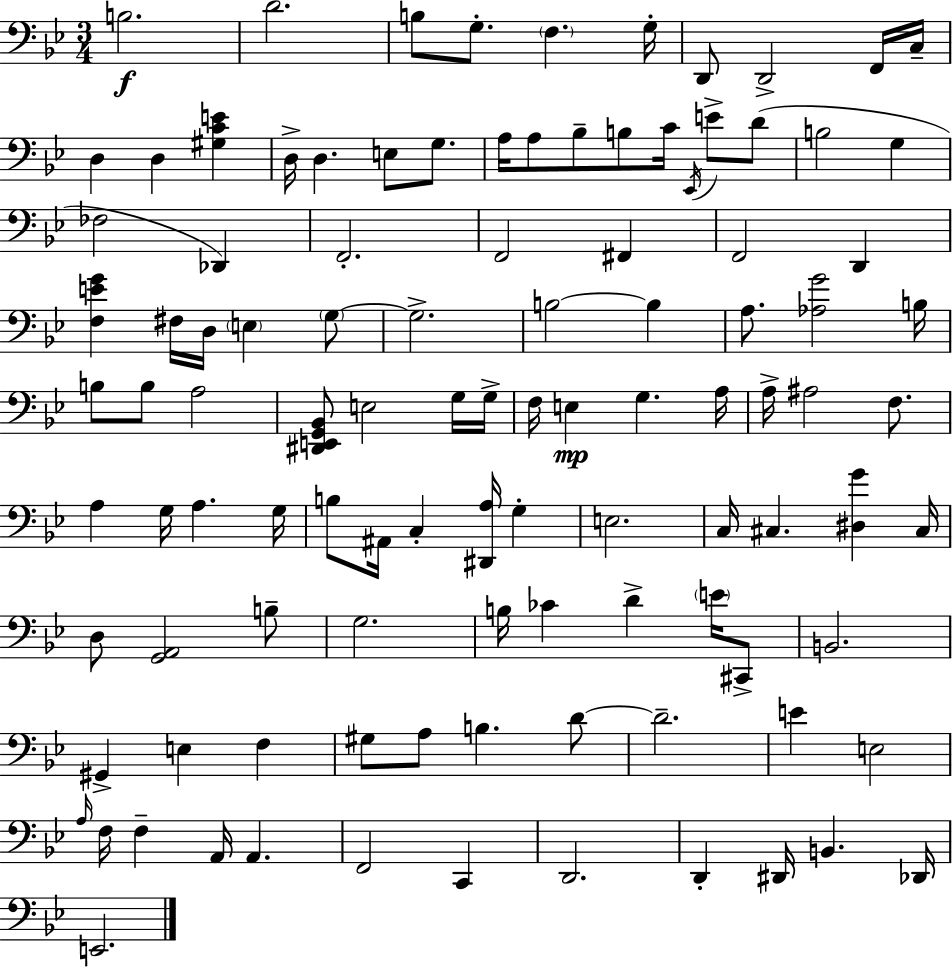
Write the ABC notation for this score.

X:1
T:
M:3/4
L:1/8
K:Bb clef=bass
!f!=B,6 | D6 | =B, .G,3/2 F,3 .G,/2 | D,, !accent!D,,4 F,,/2 !tenuto!C,/2 |
D,2 D,2 [^G,C=E]2 | !accent!D,/2 D,3 =E, G,3/2 | A,/2 A, !tenuto!B, =B, C/2 {/E,,/2} !accent!=E (D | =B,4 G,2 |
_F,4 _D,,2) | .F,,6 | F,,4 ^F,,2 | F,,4 D,,2 |
[F,=EG]2 ^F,/2 D,/2 =E,2 G,- | !accent!G,6 | =B,4- =B,2 | A,3/2 [_A,G]4 =B,/2 |
=B, =B, A,4 | [^D,,=E,,G,,B,,] =E,4 G,/2 !accent!G,/2 | F,/2 !mp!=E,2 G,3 A,/2 | !accent!A,/2 ^A,4 F,3/2 |
A,2 G,/2 A,3 G,/2 | =B, ^A,,/2 .C,2 [^D,,=A,]/2 .G,2 | =E,6 | C,/2 ^C,3 [^D,G]2 ^C,/2 |
D, [G,,A,,]4 !tenuto!=B, | G,6 | =B,/2 _C2 !accent!D2 =E/2 !accent!^C,, | =B,,6 |
!accent!^G,,2 =E,2 F,2 | ^G, A, =B,3 D- | !tenuto!D6 | =E2 =E,4 |
{A,/2} F,/2 !tenuto!F,2 A,,/2 A,,3 | F,,4 C,,2 | D,,6 | .D,,2 ^D,,/2 =B,,3 _D,,/2 |
=E,,6 |]